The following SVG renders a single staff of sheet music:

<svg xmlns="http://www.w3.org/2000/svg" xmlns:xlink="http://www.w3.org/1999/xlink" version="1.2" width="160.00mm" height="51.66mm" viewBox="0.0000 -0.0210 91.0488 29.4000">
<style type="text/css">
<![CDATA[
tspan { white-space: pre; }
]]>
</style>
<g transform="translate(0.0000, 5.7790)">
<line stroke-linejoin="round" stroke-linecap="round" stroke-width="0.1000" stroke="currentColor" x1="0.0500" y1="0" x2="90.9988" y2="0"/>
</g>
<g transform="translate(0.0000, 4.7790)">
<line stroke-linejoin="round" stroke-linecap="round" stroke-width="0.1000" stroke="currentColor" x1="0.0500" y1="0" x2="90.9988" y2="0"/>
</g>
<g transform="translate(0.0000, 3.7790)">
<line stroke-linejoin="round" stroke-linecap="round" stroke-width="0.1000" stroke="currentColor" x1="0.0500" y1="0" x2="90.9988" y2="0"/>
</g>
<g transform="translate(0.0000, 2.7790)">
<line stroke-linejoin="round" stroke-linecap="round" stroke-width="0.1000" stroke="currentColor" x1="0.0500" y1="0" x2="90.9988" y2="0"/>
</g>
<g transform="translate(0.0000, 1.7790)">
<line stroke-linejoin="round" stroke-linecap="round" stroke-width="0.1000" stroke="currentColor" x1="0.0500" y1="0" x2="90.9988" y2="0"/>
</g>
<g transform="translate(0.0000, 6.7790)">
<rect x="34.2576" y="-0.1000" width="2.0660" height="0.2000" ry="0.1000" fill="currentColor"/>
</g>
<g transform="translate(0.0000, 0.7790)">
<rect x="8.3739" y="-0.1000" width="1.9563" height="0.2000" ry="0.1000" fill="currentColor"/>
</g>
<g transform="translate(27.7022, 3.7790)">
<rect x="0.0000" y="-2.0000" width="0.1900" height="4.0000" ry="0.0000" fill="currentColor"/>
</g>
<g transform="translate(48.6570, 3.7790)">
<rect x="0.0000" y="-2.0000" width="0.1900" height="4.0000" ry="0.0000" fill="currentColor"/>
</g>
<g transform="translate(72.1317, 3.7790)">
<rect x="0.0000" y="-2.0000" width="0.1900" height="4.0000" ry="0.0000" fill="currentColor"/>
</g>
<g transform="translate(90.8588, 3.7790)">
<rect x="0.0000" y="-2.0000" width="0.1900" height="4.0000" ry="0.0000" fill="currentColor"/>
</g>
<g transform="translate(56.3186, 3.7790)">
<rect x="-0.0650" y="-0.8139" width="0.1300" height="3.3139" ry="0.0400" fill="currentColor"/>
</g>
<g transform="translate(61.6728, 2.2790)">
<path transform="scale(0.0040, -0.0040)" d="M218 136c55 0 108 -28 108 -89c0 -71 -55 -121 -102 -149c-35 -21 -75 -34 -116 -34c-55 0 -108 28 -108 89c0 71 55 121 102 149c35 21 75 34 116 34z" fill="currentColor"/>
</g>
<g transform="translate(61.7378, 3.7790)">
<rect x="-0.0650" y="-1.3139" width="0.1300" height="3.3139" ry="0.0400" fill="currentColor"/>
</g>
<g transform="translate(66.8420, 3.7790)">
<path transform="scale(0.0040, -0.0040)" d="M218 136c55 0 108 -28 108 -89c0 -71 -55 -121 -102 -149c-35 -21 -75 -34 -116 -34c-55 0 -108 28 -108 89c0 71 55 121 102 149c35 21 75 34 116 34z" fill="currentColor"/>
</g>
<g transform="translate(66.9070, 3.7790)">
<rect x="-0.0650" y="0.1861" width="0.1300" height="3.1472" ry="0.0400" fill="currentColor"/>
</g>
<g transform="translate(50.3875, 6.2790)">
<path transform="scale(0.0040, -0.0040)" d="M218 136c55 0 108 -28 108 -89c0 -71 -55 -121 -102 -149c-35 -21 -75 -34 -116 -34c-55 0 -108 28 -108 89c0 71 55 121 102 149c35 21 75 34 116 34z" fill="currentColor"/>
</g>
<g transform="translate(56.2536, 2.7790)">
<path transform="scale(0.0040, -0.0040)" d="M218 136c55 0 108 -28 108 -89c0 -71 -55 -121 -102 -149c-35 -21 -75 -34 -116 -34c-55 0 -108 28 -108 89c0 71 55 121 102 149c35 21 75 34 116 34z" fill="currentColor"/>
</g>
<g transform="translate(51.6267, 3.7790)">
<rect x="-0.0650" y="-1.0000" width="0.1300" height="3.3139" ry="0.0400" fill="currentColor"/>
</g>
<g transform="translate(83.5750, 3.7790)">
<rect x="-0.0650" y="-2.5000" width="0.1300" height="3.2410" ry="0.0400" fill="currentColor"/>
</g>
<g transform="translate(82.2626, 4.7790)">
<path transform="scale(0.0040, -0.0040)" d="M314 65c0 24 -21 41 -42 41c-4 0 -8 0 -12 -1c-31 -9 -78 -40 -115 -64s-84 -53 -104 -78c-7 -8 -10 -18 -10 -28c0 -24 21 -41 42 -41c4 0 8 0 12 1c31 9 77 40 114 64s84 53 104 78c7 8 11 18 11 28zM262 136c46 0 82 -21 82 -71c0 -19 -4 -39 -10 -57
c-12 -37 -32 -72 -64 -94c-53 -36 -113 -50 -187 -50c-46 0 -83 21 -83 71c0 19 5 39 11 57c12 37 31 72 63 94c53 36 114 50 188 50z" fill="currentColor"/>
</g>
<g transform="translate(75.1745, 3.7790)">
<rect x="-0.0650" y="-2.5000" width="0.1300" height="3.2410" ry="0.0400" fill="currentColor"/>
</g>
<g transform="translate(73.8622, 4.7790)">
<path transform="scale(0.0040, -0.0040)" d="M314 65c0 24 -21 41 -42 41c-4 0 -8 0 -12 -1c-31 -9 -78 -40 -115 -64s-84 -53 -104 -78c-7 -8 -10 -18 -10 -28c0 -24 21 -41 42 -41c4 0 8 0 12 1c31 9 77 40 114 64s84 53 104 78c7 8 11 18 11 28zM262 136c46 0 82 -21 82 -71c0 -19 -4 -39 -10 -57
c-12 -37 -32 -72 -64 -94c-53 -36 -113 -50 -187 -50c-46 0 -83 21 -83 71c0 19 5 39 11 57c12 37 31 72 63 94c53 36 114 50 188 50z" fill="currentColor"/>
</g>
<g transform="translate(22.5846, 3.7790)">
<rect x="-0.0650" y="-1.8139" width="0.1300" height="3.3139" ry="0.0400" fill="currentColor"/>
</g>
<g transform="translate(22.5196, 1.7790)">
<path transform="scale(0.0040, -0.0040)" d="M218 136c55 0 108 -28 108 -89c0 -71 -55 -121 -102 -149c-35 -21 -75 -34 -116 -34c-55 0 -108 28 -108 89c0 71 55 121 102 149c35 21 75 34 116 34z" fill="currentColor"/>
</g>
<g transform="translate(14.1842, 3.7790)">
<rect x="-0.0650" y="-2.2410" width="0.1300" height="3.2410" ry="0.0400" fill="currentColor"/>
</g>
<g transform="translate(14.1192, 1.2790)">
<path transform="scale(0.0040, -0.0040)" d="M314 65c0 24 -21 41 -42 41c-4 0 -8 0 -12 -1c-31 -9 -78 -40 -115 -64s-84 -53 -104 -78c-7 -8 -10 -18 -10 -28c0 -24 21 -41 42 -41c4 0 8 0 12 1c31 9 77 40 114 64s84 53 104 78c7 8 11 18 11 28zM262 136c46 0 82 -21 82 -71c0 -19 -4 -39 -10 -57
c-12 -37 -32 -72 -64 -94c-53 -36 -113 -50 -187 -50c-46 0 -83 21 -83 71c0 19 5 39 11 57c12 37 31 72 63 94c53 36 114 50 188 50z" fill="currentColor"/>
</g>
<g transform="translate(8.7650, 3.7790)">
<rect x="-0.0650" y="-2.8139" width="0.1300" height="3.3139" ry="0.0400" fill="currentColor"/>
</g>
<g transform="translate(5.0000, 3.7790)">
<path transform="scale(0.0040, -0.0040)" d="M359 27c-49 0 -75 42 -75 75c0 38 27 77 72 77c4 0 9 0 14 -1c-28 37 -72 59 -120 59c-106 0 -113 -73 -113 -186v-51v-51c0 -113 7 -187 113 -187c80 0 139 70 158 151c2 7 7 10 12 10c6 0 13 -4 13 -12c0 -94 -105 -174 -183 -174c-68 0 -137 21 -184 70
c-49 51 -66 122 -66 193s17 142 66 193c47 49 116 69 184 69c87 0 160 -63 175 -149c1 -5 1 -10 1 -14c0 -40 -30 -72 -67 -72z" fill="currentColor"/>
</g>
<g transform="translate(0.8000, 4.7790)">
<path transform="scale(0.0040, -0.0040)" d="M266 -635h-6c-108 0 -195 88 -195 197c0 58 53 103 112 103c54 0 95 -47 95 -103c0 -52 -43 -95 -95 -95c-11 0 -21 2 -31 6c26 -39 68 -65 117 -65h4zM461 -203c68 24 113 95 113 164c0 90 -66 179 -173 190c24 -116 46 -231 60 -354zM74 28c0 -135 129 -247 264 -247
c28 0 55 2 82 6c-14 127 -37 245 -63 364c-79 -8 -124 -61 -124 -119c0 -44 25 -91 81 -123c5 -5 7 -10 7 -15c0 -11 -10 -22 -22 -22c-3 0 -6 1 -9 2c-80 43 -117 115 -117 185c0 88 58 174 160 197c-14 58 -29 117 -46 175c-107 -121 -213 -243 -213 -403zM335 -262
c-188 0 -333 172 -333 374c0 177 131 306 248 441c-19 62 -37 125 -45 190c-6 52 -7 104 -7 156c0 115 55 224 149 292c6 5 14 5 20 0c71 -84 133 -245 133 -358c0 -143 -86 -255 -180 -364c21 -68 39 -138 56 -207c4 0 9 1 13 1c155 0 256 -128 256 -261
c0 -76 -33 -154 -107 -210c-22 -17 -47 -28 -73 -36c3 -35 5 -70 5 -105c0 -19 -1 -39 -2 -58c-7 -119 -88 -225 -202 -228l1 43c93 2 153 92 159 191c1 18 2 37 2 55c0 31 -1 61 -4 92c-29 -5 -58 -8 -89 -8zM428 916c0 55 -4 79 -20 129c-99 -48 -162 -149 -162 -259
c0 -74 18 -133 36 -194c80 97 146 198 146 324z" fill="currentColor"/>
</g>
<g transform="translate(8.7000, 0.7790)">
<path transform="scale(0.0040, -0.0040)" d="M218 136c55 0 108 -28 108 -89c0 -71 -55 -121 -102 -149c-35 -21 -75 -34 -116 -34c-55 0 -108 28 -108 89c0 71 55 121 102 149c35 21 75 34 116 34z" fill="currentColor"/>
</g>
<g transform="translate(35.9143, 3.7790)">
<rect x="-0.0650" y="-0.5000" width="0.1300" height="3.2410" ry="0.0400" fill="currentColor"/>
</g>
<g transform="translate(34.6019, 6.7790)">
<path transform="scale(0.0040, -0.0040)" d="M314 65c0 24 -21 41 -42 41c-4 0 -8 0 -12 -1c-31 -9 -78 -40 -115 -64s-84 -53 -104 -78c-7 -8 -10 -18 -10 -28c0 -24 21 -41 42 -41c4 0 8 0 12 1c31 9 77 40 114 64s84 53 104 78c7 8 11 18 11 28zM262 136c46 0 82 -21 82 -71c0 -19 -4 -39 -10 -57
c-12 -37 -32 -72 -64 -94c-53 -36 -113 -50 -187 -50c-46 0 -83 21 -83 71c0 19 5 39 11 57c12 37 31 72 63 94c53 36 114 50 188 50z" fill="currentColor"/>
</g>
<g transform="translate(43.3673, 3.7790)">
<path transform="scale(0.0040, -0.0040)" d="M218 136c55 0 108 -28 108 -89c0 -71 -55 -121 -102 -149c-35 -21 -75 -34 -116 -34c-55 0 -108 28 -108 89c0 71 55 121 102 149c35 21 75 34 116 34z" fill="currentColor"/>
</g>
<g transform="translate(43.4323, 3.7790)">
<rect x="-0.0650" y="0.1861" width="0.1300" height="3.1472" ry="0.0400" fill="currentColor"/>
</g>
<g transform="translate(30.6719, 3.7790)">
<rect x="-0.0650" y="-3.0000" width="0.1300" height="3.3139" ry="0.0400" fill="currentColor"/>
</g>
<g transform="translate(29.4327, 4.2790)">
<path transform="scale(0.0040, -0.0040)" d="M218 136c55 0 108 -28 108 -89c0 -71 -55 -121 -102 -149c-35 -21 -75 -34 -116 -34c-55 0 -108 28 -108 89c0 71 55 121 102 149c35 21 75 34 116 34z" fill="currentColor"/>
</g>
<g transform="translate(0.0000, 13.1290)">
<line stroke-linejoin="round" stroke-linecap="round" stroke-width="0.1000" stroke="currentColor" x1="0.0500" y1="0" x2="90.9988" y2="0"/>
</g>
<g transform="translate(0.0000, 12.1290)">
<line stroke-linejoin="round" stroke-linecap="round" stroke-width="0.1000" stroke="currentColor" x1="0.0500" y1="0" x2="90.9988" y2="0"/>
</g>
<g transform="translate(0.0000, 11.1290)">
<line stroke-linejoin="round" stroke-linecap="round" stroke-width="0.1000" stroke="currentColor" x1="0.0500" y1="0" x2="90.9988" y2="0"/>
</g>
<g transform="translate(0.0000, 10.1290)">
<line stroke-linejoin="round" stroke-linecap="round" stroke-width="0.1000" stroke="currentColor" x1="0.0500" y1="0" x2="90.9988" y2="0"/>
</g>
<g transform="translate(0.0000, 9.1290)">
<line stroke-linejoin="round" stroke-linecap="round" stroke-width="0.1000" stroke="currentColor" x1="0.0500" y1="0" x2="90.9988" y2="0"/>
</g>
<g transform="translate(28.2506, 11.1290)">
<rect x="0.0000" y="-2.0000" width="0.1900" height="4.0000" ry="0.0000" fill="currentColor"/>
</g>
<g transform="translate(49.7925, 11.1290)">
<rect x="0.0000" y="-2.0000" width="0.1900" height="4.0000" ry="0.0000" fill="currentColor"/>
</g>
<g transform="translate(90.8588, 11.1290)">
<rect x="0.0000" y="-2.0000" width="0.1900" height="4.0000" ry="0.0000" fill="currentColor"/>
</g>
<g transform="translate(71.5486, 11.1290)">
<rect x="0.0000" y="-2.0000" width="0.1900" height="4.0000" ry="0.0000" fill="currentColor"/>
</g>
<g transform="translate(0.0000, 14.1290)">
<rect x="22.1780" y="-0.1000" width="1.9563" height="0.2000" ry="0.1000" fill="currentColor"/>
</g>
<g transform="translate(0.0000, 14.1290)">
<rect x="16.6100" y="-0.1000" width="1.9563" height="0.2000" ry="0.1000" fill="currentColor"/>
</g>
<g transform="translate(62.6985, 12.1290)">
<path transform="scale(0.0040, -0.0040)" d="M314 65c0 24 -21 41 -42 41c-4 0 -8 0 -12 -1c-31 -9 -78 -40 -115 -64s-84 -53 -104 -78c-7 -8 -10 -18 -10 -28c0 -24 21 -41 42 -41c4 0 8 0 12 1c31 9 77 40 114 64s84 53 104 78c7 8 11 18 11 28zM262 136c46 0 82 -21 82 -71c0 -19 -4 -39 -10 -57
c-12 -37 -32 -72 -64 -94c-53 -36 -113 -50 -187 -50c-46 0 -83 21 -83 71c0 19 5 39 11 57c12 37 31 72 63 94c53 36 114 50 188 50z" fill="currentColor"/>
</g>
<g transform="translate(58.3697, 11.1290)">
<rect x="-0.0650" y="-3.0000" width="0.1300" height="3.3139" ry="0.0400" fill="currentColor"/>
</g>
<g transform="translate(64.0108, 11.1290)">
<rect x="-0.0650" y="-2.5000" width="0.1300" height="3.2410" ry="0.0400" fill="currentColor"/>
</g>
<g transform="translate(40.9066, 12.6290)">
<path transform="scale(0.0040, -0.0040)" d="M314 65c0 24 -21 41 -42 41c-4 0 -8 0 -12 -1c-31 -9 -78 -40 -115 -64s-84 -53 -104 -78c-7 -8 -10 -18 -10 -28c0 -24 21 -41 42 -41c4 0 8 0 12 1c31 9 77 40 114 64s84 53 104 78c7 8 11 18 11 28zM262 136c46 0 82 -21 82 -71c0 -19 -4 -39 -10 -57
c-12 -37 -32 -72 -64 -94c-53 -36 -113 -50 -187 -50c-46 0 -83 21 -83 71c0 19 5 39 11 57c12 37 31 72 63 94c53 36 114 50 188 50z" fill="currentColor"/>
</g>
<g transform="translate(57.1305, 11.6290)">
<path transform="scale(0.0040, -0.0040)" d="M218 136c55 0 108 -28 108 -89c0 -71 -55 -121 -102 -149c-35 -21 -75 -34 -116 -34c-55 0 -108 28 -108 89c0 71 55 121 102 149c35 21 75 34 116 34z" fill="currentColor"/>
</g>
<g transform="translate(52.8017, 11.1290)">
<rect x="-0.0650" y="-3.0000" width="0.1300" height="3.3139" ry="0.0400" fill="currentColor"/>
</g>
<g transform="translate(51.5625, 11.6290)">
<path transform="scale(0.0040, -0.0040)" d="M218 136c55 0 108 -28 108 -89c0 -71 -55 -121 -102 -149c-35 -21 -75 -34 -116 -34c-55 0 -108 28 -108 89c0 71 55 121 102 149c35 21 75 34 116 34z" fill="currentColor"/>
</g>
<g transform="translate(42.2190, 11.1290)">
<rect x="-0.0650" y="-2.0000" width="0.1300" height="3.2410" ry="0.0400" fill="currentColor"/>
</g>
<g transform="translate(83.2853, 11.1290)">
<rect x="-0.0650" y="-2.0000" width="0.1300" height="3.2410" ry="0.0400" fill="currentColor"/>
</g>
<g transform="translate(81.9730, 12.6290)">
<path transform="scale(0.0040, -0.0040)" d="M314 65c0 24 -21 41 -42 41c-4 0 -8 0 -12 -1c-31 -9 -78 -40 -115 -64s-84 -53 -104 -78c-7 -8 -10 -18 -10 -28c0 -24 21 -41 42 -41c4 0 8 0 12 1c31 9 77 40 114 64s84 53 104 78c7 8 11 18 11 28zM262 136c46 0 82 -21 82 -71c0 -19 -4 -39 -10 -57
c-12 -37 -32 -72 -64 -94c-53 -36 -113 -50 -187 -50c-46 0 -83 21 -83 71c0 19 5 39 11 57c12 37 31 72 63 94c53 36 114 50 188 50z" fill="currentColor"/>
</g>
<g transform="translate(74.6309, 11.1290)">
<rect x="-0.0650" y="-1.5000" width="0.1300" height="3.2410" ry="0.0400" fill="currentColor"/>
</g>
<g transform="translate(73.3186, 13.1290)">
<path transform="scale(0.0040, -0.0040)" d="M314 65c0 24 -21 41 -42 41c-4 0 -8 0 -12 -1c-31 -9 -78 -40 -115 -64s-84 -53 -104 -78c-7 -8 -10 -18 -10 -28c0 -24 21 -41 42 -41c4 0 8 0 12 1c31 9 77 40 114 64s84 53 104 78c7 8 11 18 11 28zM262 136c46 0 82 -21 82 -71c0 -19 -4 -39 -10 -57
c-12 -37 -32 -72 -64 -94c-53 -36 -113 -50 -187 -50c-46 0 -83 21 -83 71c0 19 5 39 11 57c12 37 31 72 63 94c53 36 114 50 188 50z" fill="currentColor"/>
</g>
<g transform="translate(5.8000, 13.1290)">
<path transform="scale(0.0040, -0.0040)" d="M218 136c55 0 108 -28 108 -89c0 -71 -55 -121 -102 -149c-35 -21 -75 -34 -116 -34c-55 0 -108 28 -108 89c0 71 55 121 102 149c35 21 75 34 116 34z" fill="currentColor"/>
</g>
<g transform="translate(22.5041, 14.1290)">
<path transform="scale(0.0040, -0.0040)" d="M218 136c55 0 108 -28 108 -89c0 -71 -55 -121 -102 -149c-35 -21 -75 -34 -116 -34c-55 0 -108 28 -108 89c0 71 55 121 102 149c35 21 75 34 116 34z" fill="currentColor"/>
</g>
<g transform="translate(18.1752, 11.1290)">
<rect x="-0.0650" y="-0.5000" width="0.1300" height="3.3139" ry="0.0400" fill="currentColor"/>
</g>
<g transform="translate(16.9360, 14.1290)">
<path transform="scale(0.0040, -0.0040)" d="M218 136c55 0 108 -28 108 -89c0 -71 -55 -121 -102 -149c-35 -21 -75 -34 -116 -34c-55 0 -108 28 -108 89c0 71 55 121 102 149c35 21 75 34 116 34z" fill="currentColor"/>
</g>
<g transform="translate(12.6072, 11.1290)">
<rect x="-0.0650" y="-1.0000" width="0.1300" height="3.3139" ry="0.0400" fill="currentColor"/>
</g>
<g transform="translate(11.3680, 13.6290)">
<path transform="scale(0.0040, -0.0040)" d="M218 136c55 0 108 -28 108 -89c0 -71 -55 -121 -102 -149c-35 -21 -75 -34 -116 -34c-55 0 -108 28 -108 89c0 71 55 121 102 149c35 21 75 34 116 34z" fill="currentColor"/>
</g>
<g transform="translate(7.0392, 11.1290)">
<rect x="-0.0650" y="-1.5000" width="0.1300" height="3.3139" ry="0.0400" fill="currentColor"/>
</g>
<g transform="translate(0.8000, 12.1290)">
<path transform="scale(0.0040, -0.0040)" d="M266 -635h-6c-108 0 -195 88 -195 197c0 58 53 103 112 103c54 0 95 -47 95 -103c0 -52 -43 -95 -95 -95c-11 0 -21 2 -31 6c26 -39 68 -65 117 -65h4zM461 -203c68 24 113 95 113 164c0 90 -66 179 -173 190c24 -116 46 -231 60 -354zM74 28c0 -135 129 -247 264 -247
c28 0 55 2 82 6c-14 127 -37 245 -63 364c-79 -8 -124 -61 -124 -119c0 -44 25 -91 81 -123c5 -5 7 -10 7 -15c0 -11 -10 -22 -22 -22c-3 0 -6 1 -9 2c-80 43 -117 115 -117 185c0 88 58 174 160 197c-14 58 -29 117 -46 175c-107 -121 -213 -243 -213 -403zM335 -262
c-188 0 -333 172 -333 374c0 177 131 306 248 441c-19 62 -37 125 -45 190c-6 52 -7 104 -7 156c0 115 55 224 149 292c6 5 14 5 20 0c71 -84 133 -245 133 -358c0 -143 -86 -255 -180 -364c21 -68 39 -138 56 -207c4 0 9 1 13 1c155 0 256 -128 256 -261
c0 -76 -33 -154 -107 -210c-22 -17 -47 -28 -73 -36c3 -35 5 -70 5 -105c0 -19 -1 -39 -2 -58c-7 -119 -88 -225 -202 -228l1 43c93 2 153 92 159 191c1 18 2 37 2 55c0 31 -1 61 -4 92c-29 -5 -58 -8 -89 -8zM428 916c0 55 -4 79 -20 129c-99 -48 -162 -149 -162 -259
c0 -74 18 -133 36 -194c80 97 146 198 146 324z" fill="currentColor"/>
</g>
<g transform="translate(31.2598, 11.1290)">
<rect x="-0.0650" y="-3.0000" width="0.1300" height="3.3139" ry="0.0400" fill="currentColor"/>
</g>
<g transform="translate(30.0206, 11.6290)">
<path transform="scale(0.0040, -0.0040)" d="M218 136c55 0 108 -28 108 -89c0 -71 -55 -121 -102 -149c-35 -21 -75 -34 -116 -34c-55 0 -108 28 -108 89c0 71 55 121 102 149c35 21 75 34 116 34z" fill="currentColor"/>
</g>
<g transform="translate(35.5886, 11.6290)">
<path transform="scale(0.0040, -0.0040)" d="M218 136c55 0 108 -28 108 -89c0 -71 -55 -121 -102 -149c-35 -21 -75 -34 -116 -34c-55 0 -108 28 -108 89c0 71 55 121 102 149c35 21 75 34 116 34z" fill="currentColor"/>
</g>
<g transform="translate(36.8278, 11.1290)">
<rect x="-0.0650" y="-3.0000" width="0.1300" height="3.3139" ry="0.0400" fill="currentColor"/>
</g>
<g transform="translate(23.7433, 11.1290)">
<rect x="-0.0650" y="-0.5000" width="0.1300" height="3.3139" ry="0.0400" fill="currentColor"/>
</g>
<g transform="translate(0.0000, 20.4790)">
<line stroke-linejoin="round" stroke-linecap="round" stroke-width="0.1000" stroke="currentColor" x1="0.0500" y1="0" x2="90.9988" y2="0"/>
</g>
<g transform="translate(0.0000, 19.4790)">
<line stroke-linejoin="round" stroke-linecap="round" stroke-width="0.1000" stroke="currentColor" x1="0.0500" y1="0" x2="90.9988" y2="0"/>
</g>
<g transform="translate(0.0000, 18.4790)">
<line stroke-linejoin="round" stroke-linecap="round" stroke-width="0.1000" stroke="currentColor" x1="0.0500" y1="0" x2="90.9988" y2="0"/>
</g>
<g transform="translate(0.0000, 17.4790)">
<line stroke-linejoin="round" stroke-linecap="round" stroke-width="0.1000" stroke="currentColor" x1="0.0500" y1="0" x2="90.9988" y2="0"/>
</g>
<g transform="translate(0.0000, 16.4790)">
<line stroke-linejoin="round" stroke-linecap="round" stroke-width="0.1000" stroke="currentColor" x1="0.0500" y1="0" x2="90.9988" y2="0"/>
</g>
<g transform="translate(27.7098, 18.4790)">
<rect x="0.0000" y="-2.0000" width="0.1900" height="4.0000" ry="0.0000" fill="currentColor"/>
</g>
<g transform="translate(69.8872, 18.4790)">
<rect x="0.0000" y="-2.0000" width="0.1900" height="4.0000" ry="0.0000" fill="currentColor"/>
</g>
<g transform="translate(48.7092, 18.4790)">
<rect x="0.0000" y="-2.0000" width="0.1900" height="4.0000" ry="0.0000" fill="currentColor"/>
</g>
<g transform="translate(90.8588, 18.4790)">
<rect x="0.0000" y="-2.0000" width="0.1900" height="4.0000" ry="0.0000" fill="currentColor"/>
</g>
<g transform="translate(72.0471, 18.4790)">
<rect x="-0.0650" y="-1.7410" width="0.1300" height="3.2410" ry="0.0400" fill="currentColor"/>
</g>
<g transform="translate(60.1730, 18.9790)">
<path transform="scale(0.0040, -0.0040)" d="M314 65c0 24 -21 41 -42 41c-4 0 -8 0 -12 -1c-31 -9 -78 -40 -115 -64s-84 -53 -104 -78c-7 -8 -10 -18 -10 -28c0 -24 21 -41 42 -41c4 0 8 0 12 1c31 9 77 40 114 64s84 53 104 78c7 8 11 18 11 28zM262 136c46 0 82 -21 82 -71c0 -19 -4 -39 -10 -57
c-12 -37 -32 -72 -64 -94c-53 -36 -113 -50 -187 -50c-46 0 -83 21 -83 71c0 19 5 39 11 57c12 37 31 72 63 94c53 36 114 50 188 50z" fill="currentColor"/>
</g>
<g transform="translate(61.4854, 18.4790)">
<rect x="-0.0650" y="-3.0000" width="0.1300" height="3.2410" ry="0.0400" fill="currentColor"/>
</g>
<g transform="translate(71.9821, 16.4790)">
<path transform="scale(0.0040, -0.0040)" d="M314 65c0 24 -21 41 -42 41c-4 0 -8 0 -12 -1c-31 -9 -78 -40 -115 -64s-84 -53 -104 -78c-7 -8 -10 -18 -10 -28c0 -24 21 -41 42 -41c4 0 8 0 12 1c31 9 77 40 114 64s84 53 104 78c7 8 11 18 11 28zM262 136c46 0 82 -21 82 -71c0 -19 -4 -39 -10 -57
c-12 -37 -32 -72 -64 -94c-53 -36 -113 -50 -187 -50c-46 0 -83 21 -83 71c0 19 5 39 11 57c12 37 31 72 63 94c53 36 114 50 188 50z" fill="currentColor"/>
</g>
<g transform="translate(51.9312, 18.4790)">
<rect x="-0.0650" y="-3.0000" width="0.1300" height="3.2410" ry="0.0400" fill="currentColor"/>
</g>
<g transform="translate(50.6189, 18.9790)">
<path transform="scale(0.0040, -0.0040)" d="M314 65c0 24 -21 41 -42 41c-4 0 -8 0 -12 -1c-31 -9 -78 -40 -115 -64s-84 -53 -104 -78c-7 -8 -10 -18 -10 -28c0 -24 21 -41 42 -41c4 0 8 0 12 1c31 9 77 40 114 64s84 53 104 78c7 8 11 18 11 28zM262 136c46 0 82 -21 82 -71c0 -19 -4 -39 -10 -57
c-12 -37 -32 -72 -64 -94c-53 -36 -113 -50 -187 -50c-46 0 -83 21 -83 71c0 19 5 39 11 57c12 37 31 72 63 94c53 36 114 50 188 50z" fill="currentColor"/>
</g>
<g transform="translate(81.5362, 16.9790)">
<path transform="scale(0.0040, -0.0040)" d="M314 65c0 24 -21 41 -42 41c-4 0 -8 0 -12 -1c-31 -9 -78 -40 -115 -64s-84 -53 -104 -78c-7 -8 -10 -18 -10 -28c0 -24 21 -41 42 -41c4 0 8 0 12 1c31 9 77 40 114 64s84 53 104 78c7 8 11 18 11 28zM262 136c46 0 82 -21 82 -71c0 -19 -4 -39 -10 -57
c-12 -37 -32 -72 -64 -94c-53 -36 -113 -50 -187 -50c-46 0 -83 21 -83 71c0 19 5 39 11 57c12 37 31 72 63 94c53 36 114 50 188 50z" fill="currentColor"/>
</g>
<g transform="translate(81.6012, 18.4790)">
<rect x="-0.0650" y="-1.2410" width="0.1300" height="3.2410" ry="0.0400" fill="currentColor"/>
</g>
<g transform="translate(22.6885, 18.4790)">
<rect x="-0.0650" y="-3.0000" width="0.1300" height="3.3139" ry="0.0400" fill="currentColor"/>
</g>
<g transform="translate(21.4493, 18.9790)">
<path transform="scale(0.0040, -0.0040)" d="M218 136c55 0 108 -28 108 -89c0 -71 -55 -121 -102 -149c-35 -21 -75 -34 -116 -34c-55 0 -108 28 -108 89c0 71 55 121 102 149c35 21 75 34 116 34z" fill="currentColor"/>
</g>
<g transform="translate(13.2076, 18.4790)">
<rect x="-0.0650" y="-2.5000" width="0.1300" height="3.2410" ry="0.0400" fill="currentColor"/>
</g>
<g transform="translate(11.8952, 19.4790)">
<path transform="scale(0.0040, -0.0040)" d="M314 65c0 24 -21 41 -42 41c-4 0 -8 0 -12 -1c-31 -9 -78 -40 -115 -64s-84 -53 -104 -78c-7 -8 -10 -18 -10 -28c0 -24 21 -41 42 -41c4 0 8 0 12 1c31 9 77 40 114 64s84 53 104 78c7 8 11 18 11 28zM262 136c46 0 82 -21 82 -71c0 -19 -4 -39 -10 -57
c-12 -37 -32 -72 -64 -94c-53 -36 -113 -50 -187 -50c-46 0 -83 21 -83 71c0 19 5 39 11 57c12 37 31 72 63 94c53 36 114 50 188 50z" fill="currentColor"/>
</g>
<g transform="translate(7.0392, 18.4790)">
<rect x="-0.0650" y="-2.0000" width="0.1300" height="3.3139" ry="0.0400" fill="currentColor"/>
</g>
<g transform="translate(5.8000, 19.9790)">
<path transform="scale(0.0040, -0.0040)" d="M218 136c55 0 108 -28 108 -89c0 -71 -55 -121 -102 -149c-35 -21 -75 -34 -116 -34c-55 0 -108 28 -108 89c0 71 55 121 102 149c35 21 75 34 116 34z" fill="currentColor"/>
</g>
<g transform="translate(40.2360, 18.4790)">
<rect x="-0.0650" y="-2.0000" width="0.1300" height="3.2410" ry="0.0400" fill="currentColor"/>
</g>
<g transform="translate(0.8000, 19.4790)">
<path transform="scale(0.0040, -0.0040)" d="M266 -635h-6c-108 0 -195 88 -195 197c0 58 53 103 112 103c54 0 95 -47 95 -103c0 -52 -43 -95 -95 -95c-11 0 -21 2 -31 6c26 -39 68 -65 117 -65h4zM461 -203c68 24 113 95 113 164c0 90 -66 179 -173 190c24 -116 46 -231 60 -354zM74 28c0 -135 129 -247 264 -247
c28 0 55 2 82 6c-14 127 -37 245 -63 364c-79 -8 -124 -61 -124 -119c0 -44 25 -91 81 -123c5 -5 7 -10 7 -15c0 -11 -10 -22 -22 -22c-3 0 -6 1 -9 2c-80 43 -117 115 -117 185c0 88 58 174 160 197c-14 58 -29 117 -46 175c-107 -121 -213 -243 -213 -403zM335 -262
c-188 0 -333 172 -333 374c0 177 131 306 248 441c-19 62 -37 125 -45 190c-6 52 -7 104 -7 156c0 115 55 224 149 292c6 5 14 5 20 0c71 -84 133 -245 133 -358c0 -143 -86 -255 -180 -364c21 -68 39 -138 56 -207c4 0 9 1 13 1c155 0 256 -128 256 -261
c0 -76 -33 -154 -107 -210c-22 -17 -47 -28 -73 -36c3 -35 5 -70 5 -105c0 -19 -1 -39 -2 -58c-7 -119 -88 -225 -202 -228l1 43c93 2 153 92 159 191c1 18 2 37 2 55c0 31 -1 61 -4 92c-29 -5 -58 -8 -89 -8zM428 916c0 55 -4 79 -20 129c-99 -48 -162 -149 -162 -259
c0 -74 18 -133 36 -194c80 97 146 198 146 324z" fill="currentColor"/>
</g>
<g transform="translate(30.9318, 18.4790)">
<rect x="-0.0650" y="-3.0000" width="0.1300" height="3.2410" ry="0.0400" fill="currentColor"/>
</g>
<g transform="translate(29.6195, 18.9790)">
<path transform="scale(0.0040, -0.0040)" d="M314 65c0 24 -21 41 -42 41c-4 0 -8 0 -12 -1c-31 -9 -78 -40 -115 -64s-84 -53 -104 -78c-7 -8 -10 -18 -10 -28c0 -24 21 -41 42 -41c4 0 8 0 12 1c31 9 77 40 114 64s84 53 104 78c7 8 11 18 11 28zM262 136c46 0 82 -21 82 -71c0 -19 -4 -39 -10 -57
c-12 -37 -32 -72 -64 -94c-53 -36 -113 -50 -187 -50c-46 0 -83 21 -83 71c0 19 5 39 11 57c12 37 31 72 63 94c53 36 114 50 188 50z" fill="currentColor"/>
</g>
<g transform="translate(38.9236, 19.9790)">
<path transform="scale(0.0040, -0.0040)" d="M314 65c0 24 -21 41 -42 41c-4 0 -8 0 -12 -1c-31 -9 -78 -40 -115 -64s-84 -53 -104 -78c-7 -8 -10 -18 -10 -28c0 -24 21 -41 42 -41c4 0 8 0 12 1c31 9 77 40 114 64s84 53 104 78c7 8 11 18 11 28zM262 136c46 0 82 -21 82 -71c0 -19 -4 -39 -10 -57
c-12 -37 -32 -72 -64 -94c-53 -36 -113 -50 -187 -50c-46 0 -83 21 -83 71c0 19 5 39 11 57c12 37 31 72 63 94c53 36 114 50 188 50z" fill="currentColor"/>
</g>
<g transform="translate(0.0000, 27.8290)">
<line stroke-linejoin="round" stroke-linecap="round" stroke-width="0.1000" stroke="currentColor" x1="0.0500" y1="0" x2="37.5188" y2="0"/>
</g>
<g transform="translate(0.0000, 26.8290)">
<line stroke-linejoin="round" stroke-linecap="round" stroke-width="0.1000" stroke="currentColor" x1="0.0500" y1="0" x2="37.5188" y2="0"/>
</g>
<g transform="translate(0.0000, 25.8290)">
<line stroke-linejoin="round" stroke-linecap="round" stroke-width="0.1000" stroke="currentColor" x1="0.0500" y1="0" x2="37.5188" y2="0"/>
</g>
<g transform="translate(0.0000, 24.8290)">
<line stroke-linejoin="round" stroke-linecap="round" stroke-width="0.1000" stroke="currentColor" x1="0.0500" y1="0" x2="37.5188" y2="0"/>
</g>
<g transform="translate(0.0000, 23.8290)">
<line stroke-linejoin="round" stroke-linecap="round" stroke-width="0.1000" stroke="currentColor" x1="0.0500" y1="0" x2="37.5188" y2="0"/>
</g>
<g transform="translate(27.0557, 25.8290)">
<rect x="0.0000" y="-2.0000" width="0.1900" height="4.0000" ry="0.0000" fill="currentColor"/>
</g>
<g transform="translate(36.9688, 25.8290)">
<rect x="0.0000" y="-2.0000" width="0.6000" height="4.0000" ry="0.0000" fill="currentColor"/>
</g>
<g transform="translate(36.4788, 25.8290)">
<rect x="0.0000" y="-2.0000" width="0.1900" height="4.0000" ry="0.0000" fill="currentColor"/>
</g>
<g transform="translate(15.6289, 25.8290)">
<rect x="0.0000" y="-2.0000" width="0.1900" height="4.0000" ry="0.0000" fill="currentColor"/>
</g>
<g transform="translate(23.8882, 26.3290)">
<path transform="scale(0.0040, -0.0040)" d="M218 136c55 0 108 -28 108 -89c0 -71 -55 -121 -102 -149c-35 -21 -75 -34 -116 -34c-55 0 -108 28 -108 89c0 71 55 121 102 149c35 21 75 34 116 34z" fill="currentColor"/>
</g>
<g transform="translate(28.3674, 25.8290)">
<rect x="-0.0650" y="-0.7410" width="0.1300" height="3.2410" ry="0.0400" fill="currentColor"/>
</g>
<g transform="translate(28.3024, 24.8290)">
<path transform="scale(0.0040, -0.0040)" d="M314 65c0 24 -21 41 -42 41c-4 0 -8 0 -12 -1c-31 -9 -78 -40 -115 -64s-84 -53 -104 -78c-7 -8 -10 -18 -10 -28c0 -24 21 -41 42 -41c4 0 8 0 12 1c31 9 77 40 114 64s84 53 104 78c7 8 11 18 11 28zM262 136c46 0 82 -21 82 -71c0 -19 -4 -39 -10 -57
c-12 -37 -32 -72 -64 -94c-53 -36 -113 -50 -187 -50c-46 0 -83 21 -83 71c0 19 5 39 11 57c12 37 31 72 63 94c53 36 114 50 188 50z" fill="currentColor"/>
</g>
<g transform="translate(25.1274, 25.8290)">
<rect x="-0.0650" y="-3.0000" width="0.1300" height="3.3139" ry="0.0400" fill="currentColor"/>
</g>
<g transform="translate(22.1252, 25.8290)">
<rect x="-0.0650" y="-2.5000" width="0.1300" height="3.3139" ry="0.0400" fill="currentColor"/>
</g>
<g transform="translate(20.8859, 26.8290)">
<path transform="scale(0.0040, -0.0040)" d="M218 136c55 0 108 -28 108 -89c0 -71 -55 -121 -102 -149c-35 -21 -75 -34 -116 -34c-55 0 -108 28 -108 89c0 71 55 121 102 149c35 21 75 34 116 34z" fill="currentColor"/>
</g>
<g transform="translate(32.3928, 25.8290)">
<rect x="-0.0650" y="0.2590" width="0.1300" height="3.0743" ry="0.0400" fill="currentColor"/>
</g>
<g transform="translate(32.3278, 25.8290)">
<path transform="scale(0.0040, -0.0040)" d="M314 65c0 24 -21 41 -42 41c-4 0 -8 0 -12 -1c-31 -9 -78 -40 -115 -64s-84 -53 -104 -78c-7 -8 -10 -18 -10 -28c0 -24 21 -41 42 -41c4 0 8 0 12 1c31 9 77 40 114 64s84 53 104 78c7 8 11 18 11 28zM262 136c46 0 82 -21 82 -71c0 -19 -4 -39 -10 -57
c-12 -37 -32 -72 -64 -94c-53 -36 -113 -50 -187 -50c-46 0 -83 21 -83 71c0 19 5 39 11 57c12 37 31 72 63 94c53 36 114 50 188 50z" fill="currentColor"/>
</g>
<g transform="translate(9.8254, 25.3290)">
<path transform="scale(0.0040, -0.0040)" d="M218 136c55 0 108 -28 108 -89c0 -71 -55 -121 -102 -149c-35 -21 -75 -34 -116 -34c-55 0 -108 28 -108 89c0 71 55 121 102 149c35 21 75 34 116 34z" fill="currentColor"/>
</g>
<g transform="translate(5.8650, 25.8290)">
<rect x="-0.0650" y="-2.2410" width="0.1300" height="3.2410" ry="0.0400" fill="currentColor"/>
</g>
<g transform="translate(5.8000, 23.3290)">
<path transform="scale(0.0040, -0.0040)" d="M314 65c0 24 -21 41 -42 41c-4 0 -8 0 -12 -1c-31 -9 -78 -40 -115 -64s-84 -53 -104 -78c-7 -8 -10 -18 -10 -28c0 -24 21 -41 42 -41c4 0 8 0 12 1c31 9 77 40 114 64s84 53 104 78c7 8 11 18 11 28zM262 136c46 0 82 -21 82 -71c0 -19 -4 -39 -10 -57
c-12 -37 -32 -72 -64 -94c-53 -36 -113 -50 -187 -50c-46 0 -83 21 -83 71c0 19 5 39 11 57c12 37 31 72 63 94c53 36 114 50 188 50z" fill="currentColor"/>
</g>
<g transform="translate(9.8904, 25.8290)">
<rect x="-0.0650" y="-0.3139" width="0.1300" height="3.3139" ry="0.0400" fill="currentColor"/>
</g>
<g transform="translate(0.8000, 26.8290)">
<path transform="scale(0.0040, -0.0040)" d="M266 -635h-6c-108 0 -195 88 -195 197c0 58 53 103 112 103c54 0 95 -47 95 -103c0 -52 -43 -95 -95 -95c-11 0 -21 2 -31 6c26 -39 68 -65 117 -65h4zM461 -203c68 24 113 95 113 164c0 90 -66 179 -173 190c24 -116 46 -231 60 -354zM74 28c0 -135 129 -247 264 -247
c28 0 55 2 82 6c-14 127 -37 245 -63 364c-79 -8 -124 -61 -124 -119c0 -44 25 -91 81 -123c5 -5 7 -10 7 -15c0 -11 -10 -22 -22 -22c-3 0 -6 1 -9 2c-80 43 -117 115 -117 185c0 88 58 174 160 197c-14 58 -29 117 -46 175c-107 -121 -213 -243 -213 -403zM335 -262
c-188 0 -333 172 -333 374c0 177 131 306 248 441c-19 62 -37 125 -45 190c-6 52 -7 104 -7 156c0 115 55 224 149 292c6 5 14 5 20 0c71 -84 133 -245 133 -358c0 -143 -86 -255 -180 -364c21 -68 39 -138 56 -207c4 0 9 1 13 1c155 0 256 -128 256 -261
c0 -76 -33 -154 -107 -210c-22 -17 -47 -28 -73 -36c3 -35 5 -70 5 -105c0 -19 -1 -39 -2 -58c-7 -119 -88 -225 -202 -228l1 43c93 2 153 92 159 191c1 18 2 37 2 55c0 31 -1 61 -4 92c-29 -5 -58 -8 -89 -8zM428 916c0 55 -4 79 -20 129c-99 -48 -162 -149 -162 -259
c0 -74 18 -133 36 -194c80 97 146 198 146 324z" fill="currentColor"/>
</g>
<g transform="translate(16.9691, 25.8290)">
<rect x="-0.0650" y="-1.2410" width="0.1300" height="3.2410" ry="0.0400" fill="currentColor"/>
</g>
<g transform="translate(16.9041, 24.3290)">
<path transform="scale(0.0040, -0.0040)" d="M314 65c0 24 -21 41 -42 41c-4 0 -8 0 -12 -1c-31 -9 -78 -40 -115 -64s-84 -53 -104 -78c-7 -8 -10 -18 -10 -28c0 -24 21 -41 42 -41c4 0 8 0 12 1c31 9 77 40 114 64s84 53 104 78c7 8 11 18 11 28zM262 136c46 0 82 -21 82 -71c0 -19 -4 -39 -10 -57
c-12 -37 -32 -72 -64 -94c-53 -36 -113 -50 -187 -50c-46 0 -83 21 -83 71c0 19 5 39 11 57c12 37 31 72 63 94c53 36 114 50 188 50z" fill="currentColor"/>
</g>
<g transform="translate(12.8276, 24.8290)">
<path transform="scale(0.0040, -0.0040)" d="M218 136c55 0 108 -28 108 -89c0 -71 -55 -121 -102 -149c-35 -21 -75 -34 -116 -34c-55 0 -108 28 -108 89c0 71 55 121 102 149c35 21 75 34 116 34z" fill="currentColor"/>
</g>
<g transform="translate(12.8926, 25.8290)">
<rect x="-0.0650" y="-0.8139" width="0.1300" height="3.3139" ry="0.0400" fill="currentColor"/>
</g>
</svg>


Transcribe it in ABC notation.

X:1
T:
M:C
L:1/8
K:C
a2 g4 f2 | A2 C4 B2 | D2 d2 e2 B2 | G4 G4 |
E2 D2 C2 C2 | A2 A2 F4 | A2 A2 G4 | E4 F4 |
F2 G4 A2 | A4 F4 | A4 A4 | f4 e4 |
g4 c2 d2 | e4 G2 A2 | d4 B4 |]